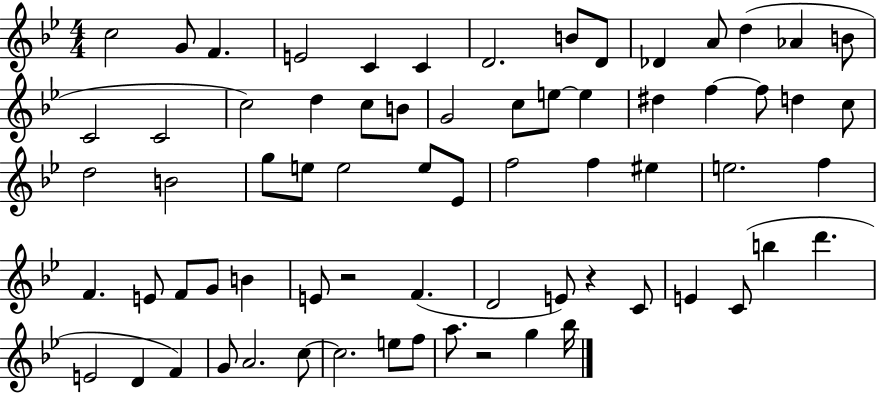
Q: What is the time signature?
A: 4/4